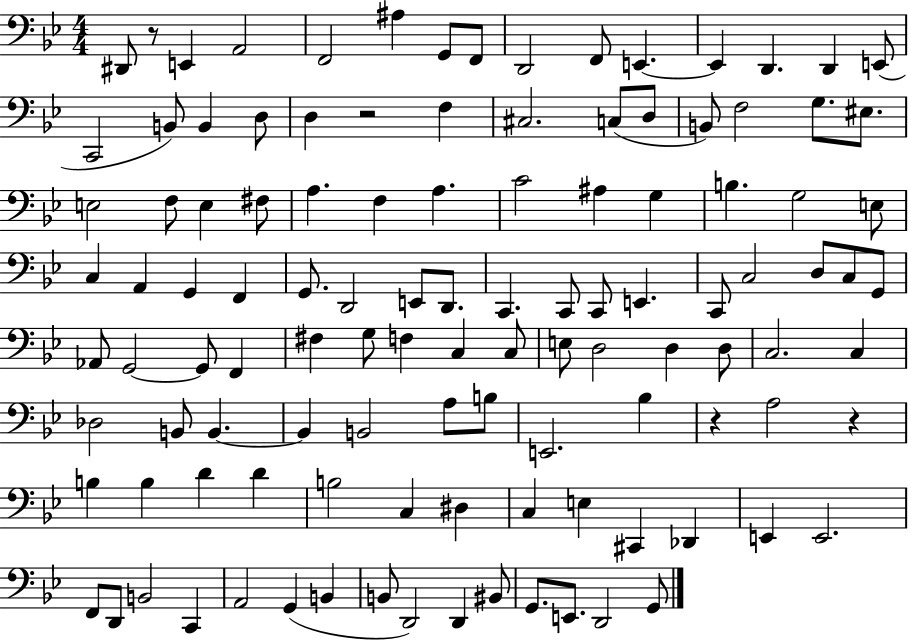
D#2/e R/e E2/q A2/h F2/h A#3/q G2/e F2/e D2/h F2/e E2/q. E2/q D2/q. D2/q E2/e C2/h B2/e B2/q D3/e D3/q R/h F3/q C#3/h. C3/e D3/e B2/e F3/h G3/e. E#3/e. E3/h F3/e E3/q F#3/e A3/q. F3/q A3/q. C4/h A#3/q G3/q B3/q. G3/h E3/e C3/q A2/q G2/q F2/q G2/e. D2/h E2/e D2/e. C2/q. C2/e C2/e E2/q. C2/e C3/h D3/e C3/e G2/e Ab2/e G2/h G2/e F2/q F#3/q G3/e F3/q C3/q C3/e E3/e D3/h D3/q D3/e C3/h. C3/q Db3/h B2/e B2/q. B2/q B2/h A3/e B3/e E2/h. Bb3/q R/q A3/h R/q B3/q B3/q D4/q D4/q B3/h C3/q D#3/q C3/q E3/q C#2/q Db2/q E2/q E2/h. F2/e D2/e B2/h C2/q A2/h G2/q B2/q B2/e D2/h D2/q B#2/e G2/e. E2/e. D2/h G2/e